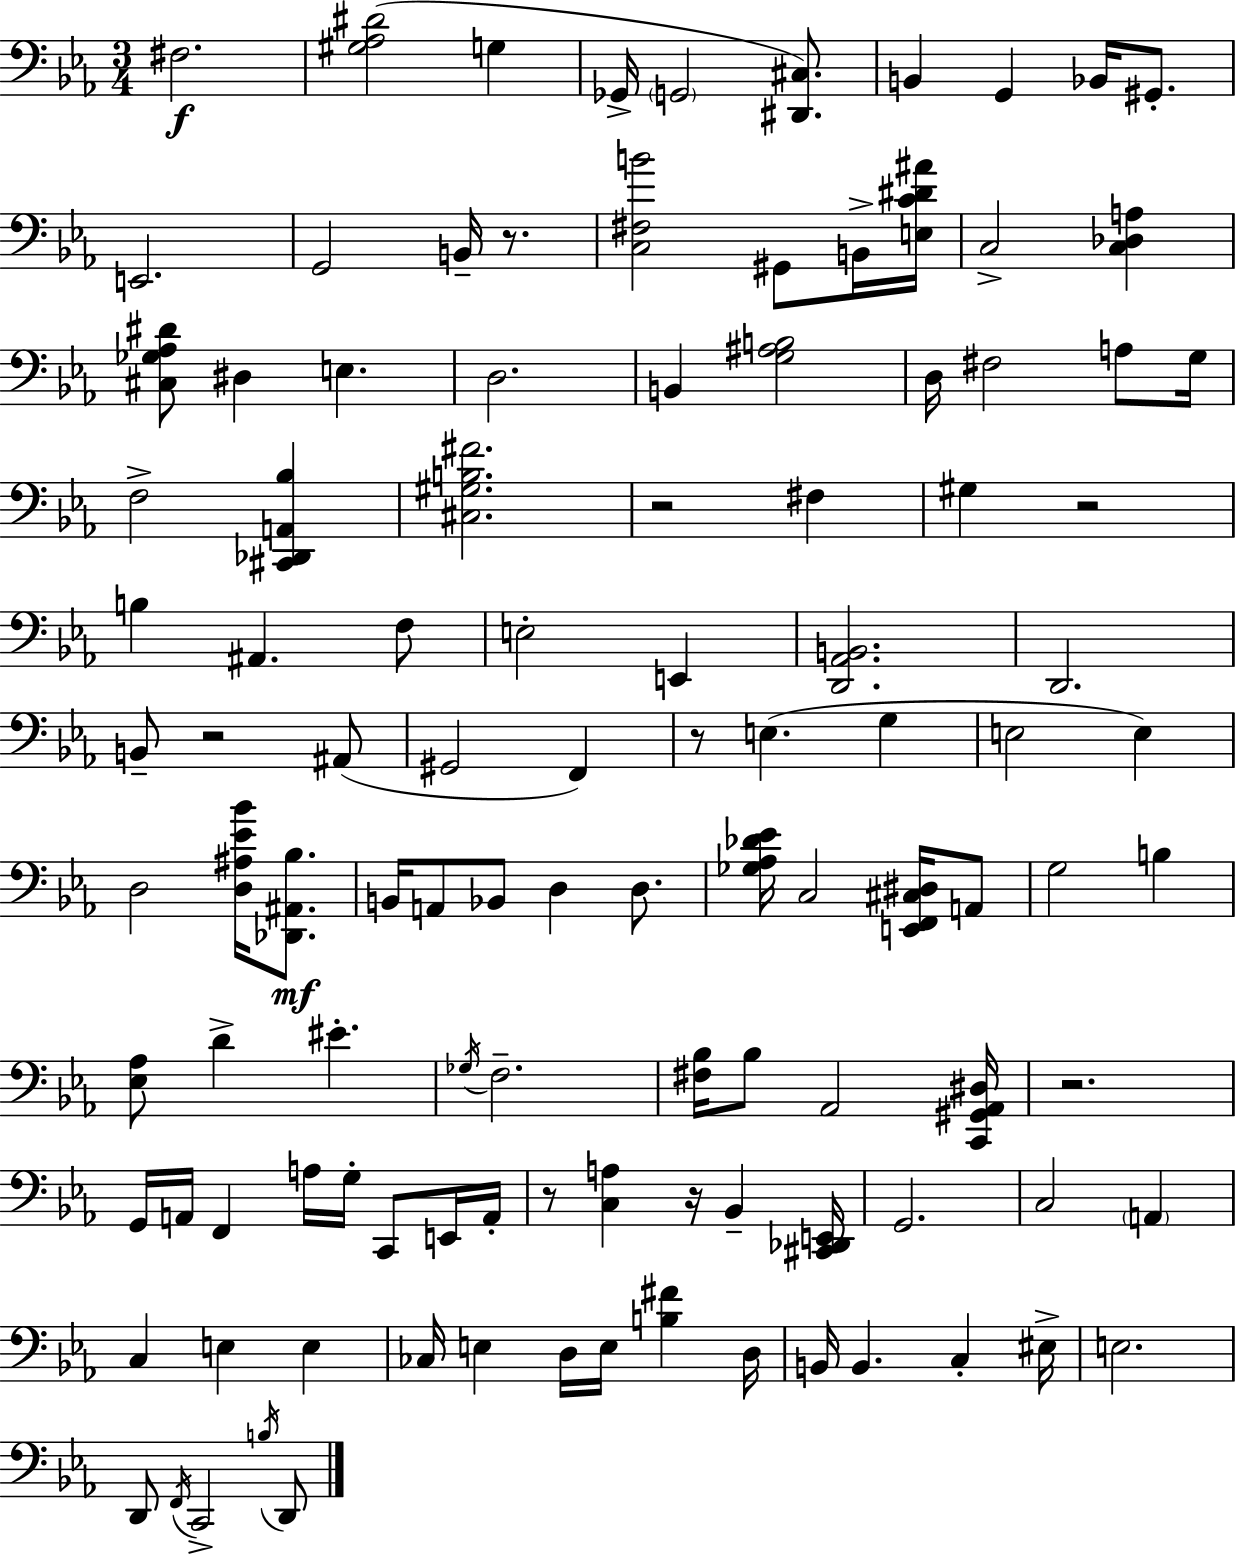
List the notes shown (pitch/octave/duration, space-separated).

F#3/h. [G#3,Ab3,D#4]/h G3/q Gb2/s G2/h [D#2,C#3]/e. B2/q G2/q Bb2/s G#2/e. E2/h. G2/h B2/s R/e. [C3,F#3,B4]/h G#2/e B2/s [E3,C4,D#4,A#4]/s C3/h [C3,Db3,A3]/q [C#3,Gb3,Ab3,D#4]/e D#3/q E3/q. D3/h. B2/q [G3,A#3,B3]/h D3/s F#3/h A3/e G3/s F3/h [C#2,Db2,A2,Bb3]/q [C#3,G#3,B3,F#4]/h. R/h F#3/q G#3/q R/h B3/q A#2/q. F3/e E3/h E2/q [D2,Ab2,B2]/h. D2/h. B2/e R/h A#2/e G#2/h F2/q R/e E3/q. G3/q E3/h E3/q D3/h [D3,A#3,Eb4,Bb4]/s [Db2,A#2,Bb3]/e. B2/s A2/e Bb2/e D3/q D3/e. [Gb3,Ab3,Db4,Eb4]/s C3/h [E2,F2,C#3,D#3]/s A2/e G3/h B3/q [Eb3,Ab3]/e D4/q E#4/q. {Gb3/s} F3/h. [F#3,Bb3]/s Bb3/e Ab2/h [C2,G#2,Ab2,D#3]/s R/h. G2/s A2/s F2/q A3/s G3/s C2/e E2/s A2/s R/e [C3,A3]/q R/s Bb2/q [C#2,Db2,E2]/s G2/h. C3/h A2/q C3/q E3/q E3/q Cb3/s E3/q D3/s E3/s [B3,F#4]/q D3/s B2/s B2/q. C3/q E#3/s E3/h. D2/e {F2/s} C2/h {B3/s} D2/e